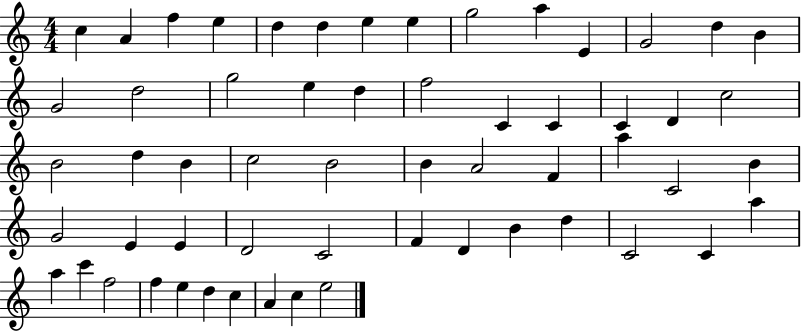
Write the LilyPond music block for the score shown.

{
  \clef treble
  \numericTimeSignature
  \time 4/4
  \key c \major
  c''4 a'4 f''4 e''4 | d''4 d''4 e''4 e''4 | g''2 a''4 e'4 | g'2 d''4 b'4 | \break g'2 d''2 | g''2 e''4 d''4 | f''2 c'4 c'4 | c'4 d'4 c''2 | \break b'2 d''4 b'4 | c''2 b'2 | b'4 a'2 f'4 | a''4 c'2 b'4 | \break g'2 e'4 e'4 | d'2 c'2 | f'4 d'4 b'4 d''4 | c'2 c'4 a''4 | \break a''4 c'''4 f''2 | f''4 e''4 d''4 c''4 | a'4 c''4 e''2 | \bar "|."
}